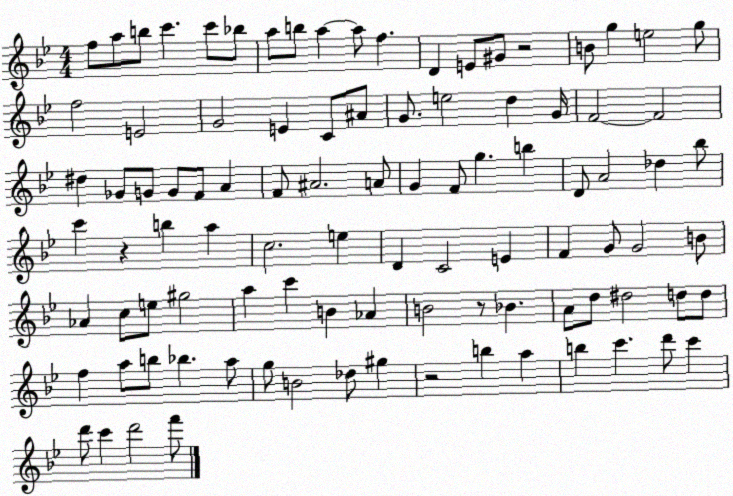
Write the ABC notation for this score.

X:1
T:
M:4/4
L:1/8
K:Bb
f a =b c'3 c' _b | a =b a2- a f3 | D2 =E ^G z4 | =B g2 =e4 g |
f4 =E4 | G4 =E2 C ^A | G3/2 =e4 d2 G/2 | F4- F4 |
^d2 _G =G =G F A2 | F ^A6 =A | G2 F g3 =b2 | D A4 _d2 b |
c'2 z2 =b2 a2 | c6 =e2 | D2 C4 =E2 | F2 G G4 =B |
_A2 c =e ^g4 | a2 c'2 =B2 _A2 | =B4 z _B3 | A d ^d4 =d =d |
f2 a =b _b3 a | g =B4 _d ^g2 | z4 =b2 a2 | =b2 c'3 d' c'2 |
d' c'2 d'4 f' |]